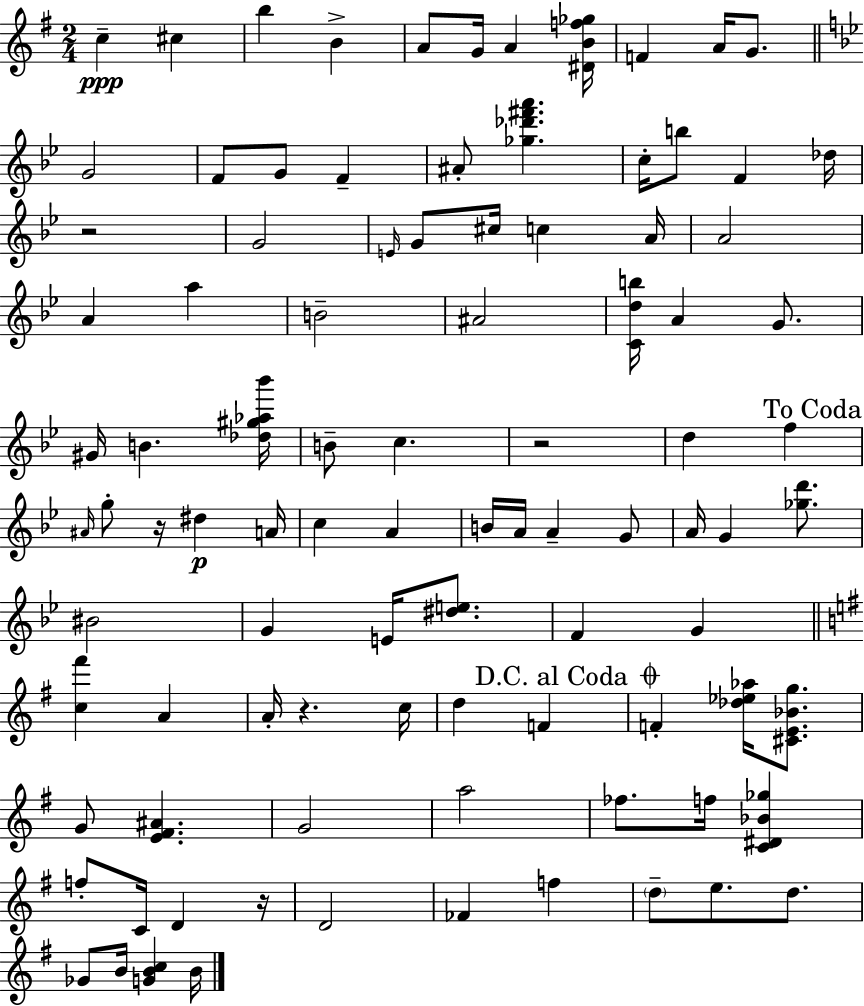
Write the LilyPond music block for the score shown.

{
  \clef treble
  \numericTimeSignature
  \time 2/4
  \key e \minor
  c''4--\ppp cis''4 | b''4 b'4-> | a'8 g'16 a'4 <dis' b' f'' ges''>16 | f'4 a'16 g'8. | \break \bar "||" \break \key bes \major g'2 | f'8 g'8 f'4-- | ais'8-. <ges'' des''' fis''' a'''>4. | c''16-. b''8 f'4 des''16 | \break r2 | g'2 | \grace { e'16 } g'8 cis''16 c''4 a'16 | a'2 | \break a'4 a''4 | b'2-- | ais'2 | <c' d'' b''>16 a'4 g'8. | \break gis'16 b'4. <des'' gis'' aes'' bes'''>16 | b'8-- c''4. | r2 | d''4 f''4 | \break \once \override Score.RehearsalMark.break-visibility = #begin-of-line-invisible \once \override Score.RehearsalMark.self-alignment-X = #RIGHT \mark "To Coda" \grace { ais'16 } g''8-. r16 dis''4\p a'16 | c''4 a'4 | b'16 a'16 a'4-- g'8 | a'16 g'4 <ges'' d'''>8. | \break bis'2 | g'4 e'16 <dis'' e''>8. | f'4 g'4 | \bar "||" \break \key e \minor <c'' fis'''>4 a'4 | a'16-. r4. c''16 | d''4 f'4 | \once \override Score.RehearsalMark.break-visibility = #begin-of-line-invisible \once \override Score.RehearsalMark.self-alignment-X = #RIGHT \mark "D.C. al Coda" <>^\markup { \musicglyph "scripts.coda" } f'4-. <des'' ees'' aes''>16 <cis' e' bes' g''>8. | \break g'8 <e' fis' ais'>4. | g'2 | a''2 | fes''8. f''16 <c' dis' bes' ges''>4 | \break f''8-. c'16 d'4 r16 | d'2 | fes'4 f''4 | \parenthesize d''8-- e''8. d''8. | \break ges'8 b'16 <g' b' c''>4 b'16 | \bar "|."
}